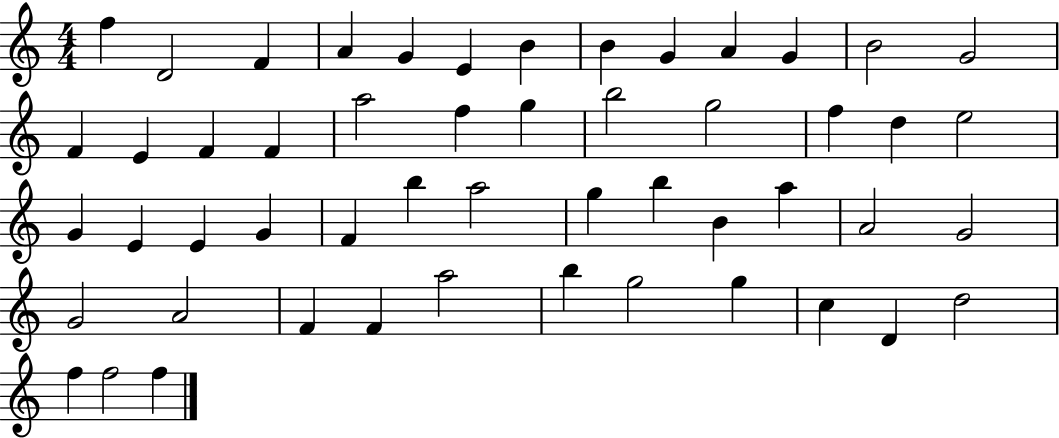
X:1
T:
M:4/4
L:1/8
K:C
f2 D4 F2 | A2 G2 E2 B2 | B2 G2 A2 G2 | B4 G4 |
F2 E2 F2 F2 | a4 f2 g2 | b4 g4 | f2 d2 e4 |
G2 E2 E2 G2 | F2 b2 a4 | g2 b2 B2 a2 | A4 G4 |
G4 A4 | F2 F2 a4 | b2 g4 g2 | c2 D2 d4 |
f2 f4 f2 |]